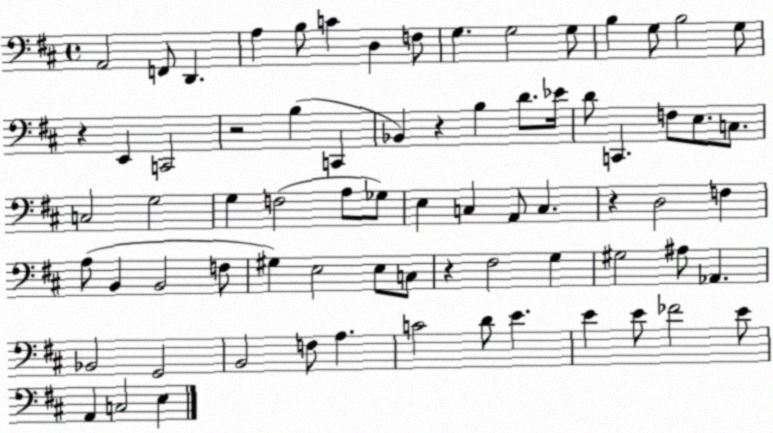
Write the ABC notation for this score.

X:1
T:
M:C
L:1/8
K:D clef=bass
A,,4 =F,, D,,3 | A,2 B, =C2 D,2 =F, | G,3 G,4 G, | B,2 G, B,4 G, |
z2 E,,2 =C,,4 | z4 (B,2 =C,,2 | _B,,2) z2 =B,2 D3/2 _E/2 | D =C,,3 =F, E,3/2 =C,3/2 |
=C,4 G,4 | G,2 (=F,4 A, _G,) | E,2 =C,2 A,, =C,3 | z2 D,4 =F,2 |
(A, B,,2 B,,4 =F, | ^G,2) E,4 E, =C, | z2 F,4 G,2 | ^G,4 ^A, _A,,3 |
_B,,4 G,,4 | B,,4 =F, A,3 | =C4 D E3 | E2 E _F4 E |
A,,2 =C,4 E,2 |]